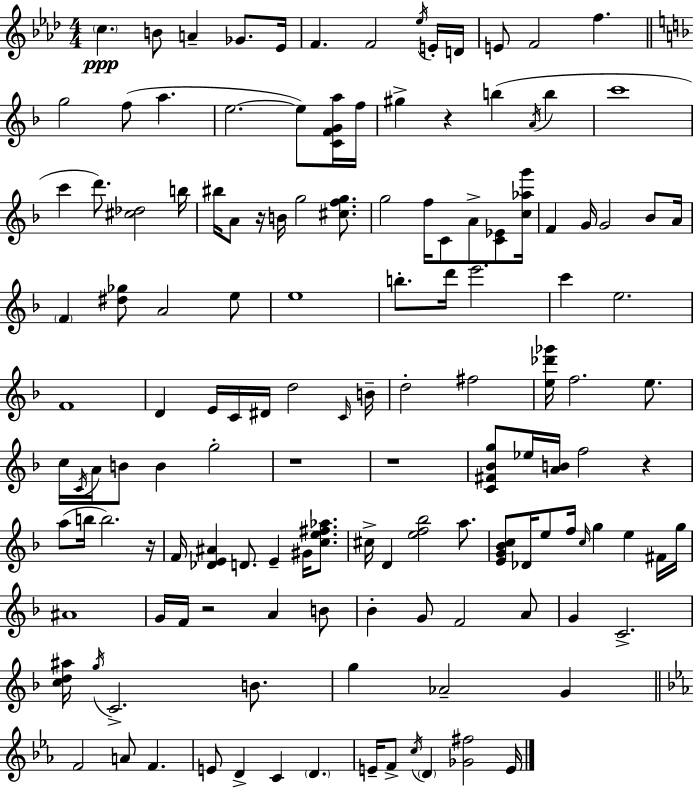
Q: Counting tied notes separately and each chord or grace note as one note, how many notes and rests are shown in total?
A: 138